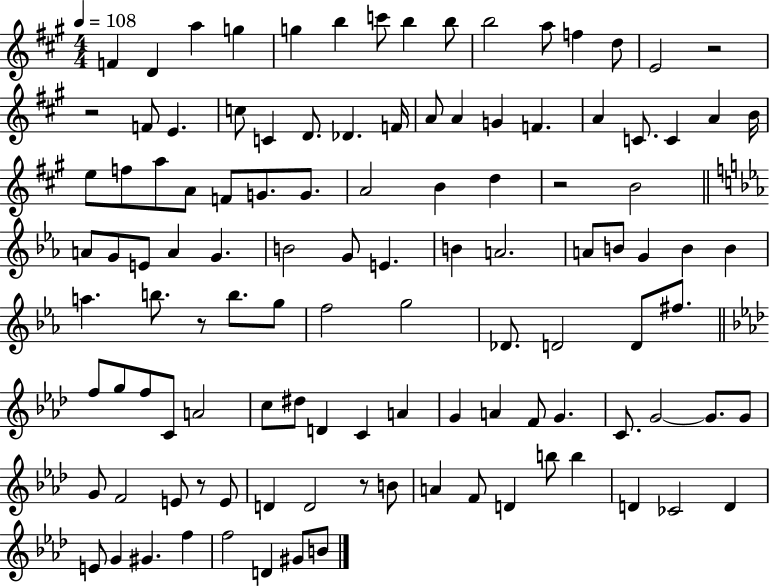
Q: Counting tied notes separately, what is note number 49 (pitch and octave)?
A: E4